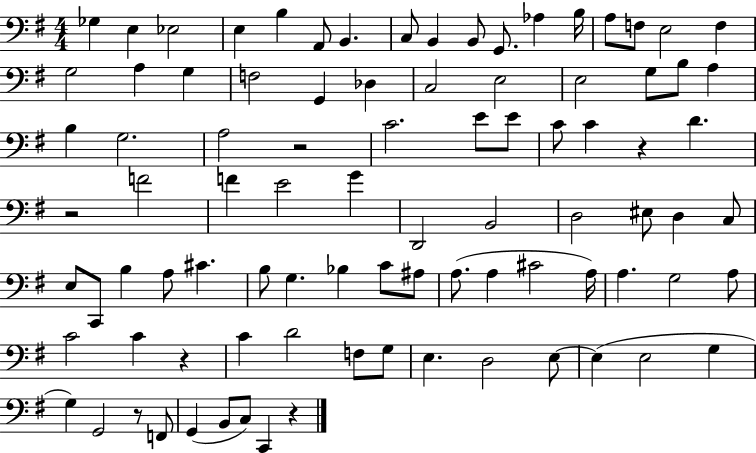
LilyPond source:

{
  \clef bass
  \numericTimeSignature
  \time 4/4
  \key g \major
  ges4 e4 ees2 | e4 b4 a,8 b,4. | c8 b,4 b,8 g,8. aes4 b16 | a8 f8 e2 f4 | \break g2 a4 g4 | f2 g,4 des4 | c2 e2 | e2 g8 b8 a4 | \break b4 g2. | a2 r2 | c'2. e'8 e'8 | c'8 c'4 r4 d'4. | \break r2 f'2 | f'4 e'2 g'4 | d,2 b,2 | d2 eis8 d4 c8 | \break e8 c,8 b4 a8 cis'4. | b8 g4. bes4 c'8 ais8 | a8.( a4 cis'2 a16) | a4. g2 a8 | \break c'2 c'4 r4 | c'4 d'2 f8 g8 | e4. d2 e8~ | e4( e2 g4 | \break g4) g,2 r8 f,8 | g,4( b,8 c8) c,4 r4 | \bar "|."
}